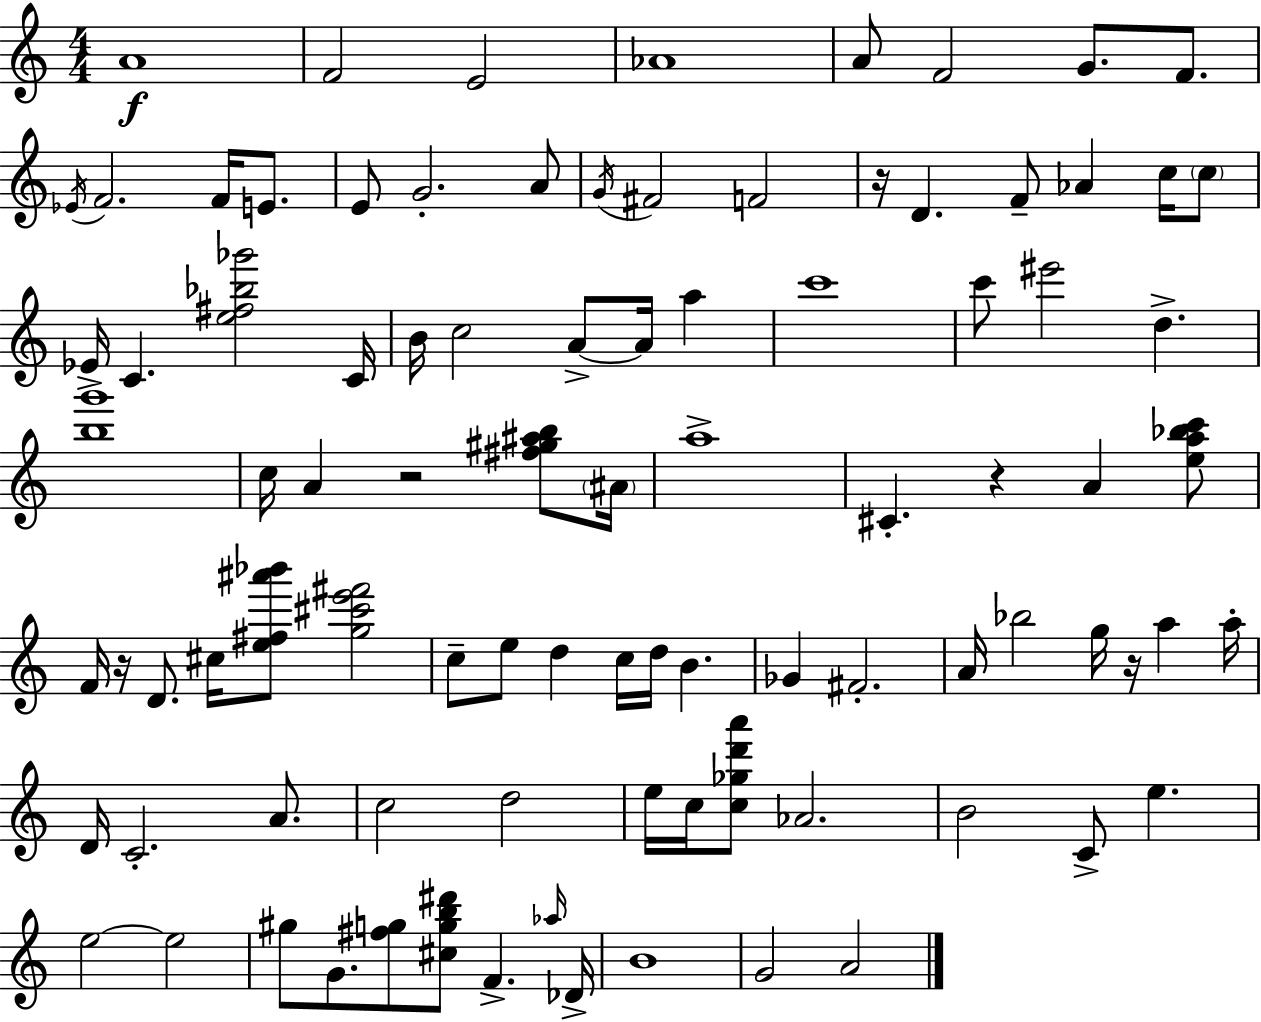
A4/w F4/h E4/h Ab4/w A4/e F4/h G4/e. F4/e. {Eb4/s} F4/h. F4/s E4/e. E4/e G4/h. A4/e {G4/s} F#4/h F4/h R/s D4/q. F4/e Ab4/q C5/s C5/e Eb4/s C4/q. [E5,F#5,Bb5,Gb6]/h C4/s B4/s C5/h A4/e A4/s A5/q C6/w C6/e E#6/h D5/q. [B5,G6]/w C5/s A4/q R/h [F#5,G#5,A#5,B5]/e A#4/s A5/w C#4/q. R/q A4/q [E5,A5,Bb5,C6]/e F4/s R/s D4/e. C#5/s [E5,F#5,A#6,Bb6]/e [G5,C#6,E6,F#6]/h C5/e E5/e D5/q C5/s D5/s B4/q. Gb4/q F#4/h. A4/s Bb5/h G5/s R/s A5/q A5/s D4/s C4/h. A4/e. C5/h D5/h E5/s C5/s [C5,Gb5,D6,A6]/e Ab4/h. B4/h C4/e E5/q. E5/h E5/h G#5/e G4/e. [F#5,G5]/e [C#5,G5,B5,D#6]/e F4/q. {Ab5/s} Db4/s B4/w G4/h A4/h